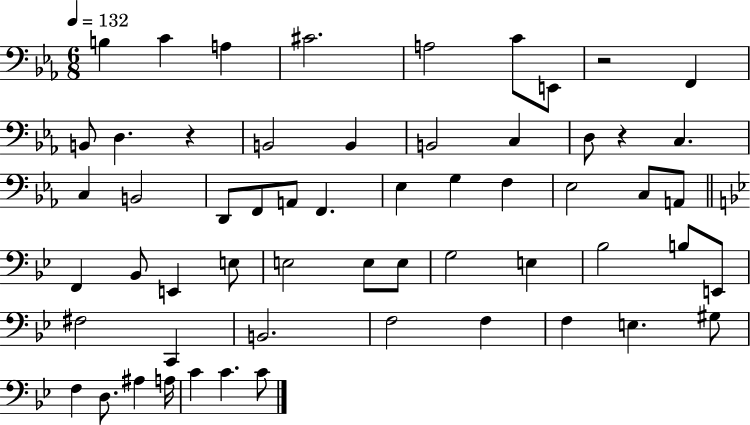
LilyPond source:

{
  \clef bass
  \numericTimeSignature
  \time 6/8
  \key ees \major
  \tempo 4 = 132
  b4 c'4 a4 | cis'2. | a2 c'8 e,8 | r2 f,4 | \break b,8 d4. r4 | b,2 b,4 | b,2 c4 | d8 r4 c4. | \break c4 b,2 | d,8 f,8 a,8 f,4. | ees4 g4 f4 | ees2 c8 a,8 | \break \bar "||" \break \key bes \major f,4 bes,8 e,4 e8 | e2 e8 e8 | g2 e4 | bes2 b8 e,8 | \break fis2 c,4 | b,2. | f2 f4 | f4 e4. gis8 | \break f4 d8. ais4 a16 | c'4 c'4. c'8 | \bar "|."
}